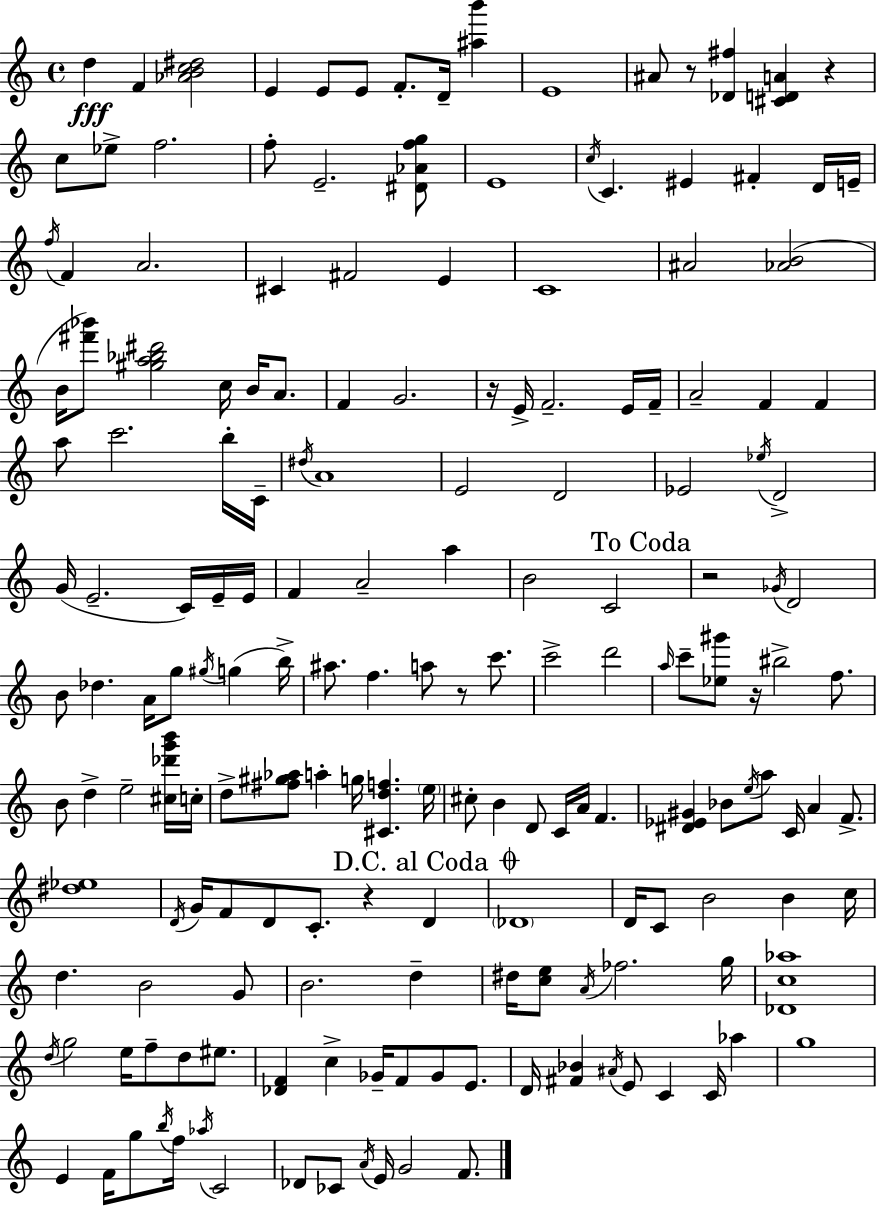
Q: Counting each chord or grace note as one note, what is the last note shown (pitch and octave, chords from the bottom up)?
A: F4